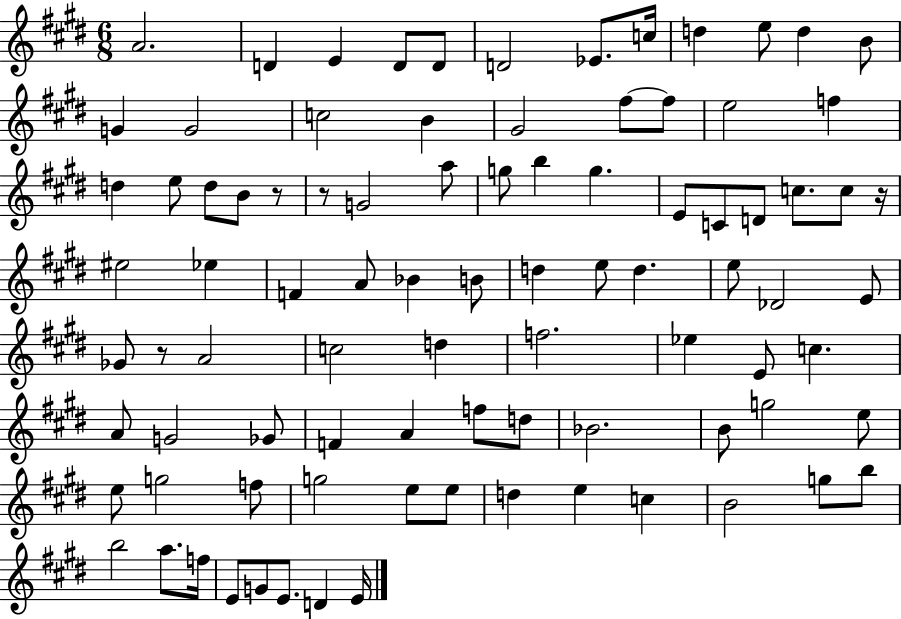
A4/h. D4/q E4/q D4/e D4/e D4/h Eb4/e. C5/s D5/q E5/e D5/q B4/e G4/q G4/h C5/h B4/q G#4/h F#5/e F#5/e E5/h F5/q D5/q E5/e D5/e B4/e R/e R/e G4/h A5/e G5/e B5/q G5/q. E4/e C4/e D4/e C5/e. C5/e R/s E#5/h Eb5/q F4/q A4/e Bb4/q B4/e D5/q E5/e D5/q. E5/e Db4/h E4/e Gb4/e R/e A4/h C5/h D5/q F5/h. Eb5/q E4/e C5/q. A4/e G4/h Gb4/e F4/q A4/q F5/e D5/e Bb4/h. B4/e G5/h E5/e E5/e G5/h F5/e G5/h E5/e E5/e D5/q E5/q C5/q B4/h G5/e B5/e B5/h A5/e. F5/s E4/e G4/e E4/e. D4/q E4/s